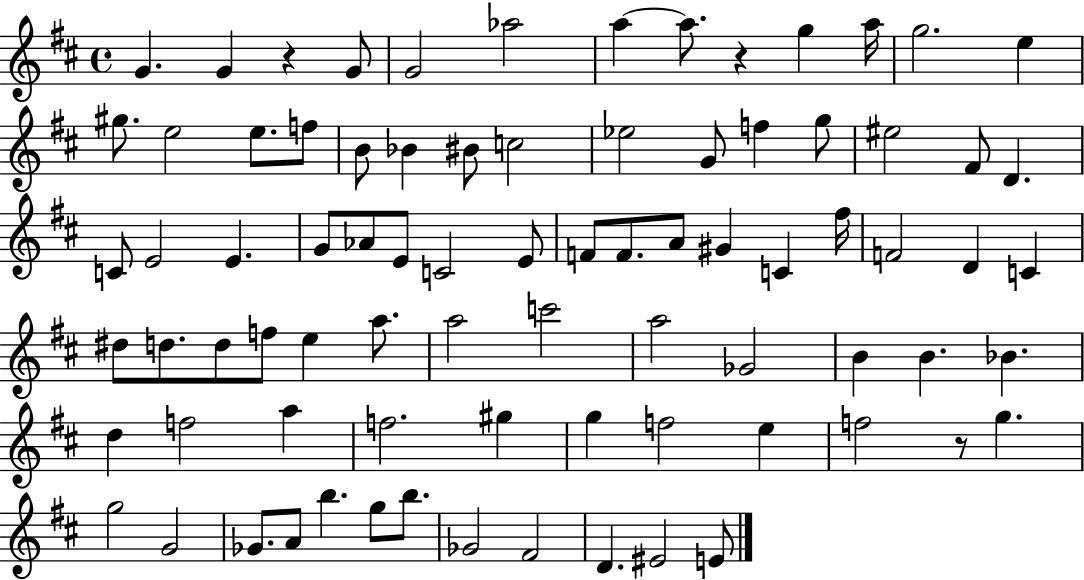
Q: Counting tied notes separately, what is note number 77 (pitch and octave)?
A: E#4